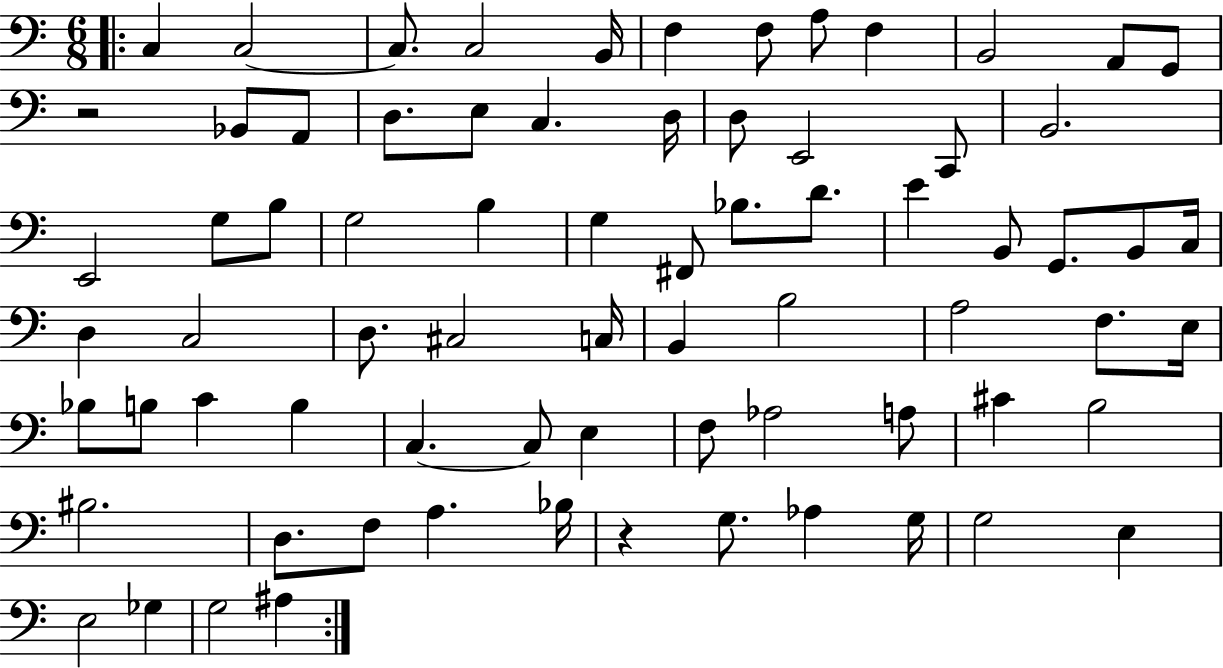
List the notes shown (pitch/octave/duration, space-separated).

C3/q C3/h C3/e. C3/h B2/s F3/q F3/e A3/e F3/q B2/h A2/e G2/e R/h Bb2/e A2/e D3/e. E3/e C3/q. D3/s D3/e E2/h C2/e B2/h. E2/h G3/e B3/e G3/h B3/q G3/q F#2/e Bb3/e. D4/e. E4/q B2/e G2/e. B2/e C3/s D3/q C3/h D3/e. C#3/h C3/s B2/q B3/h A3/h F3/e. E3/s Bb3/e B3/e C4/q B3/q C3/q. C3/e E3/q F3/e Ab3/h A3/e C#4/q B3/h B#3/h. D3/e. F3/e A3/q. Bb3/s R/q G3/e. Ab3/q G3/s G3/h E3/q E3/h Gb3/q G3/h A#3/q